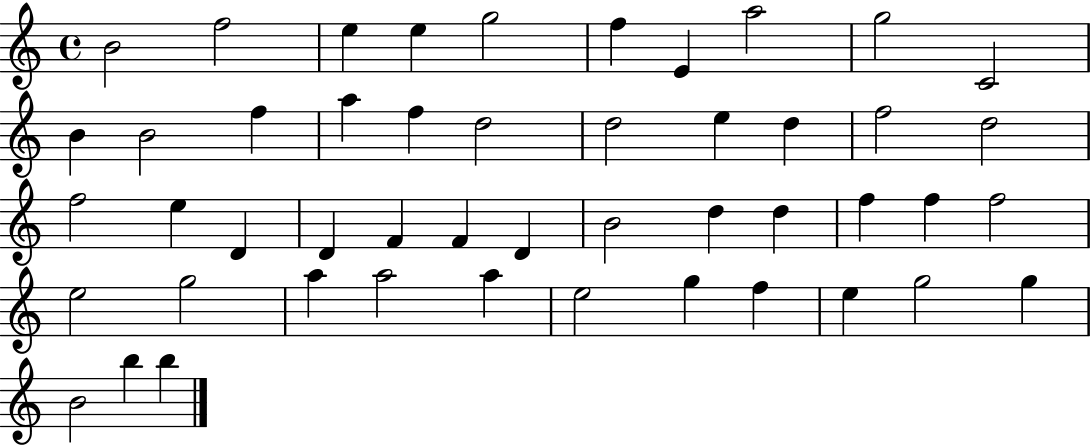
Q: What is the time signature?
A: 4/4